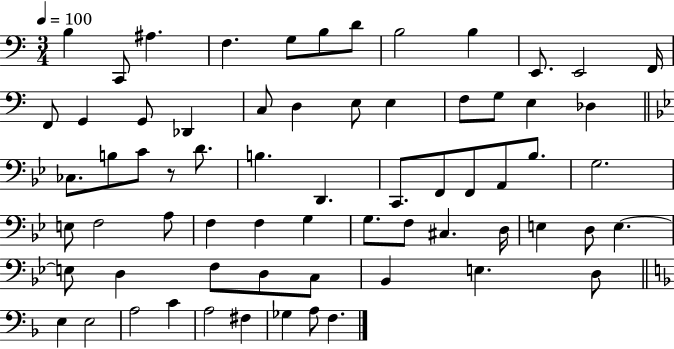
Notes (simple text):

B3/q C2/e A#3/q. F3/q. G3/e B3/e D4/e B3/h B3/q E2/e. E2/h F2/s F2/e G2/q G2/e Db2/q C3/e D3/q E3/e E3/q F3/e G3/e E3/q Db3/q Cb3/e. B3/e C4/e R/e D4/e. B3/q. D2/q. C2/e. F2/e F2/e A2/e Bb3/e. G3/h. E3/e F3/h A3/e F3/q F3/q G3/q G3/e. F3/e C#3/q. D3/s E3/q D3/e E3/q. E3/e D3/q F3/e D3/e C3/e Bb2/q E3/q. D3/e E3/q E3/h A3/h C4/q A3/h F#3/q Gb3/q A3/e F3/q.